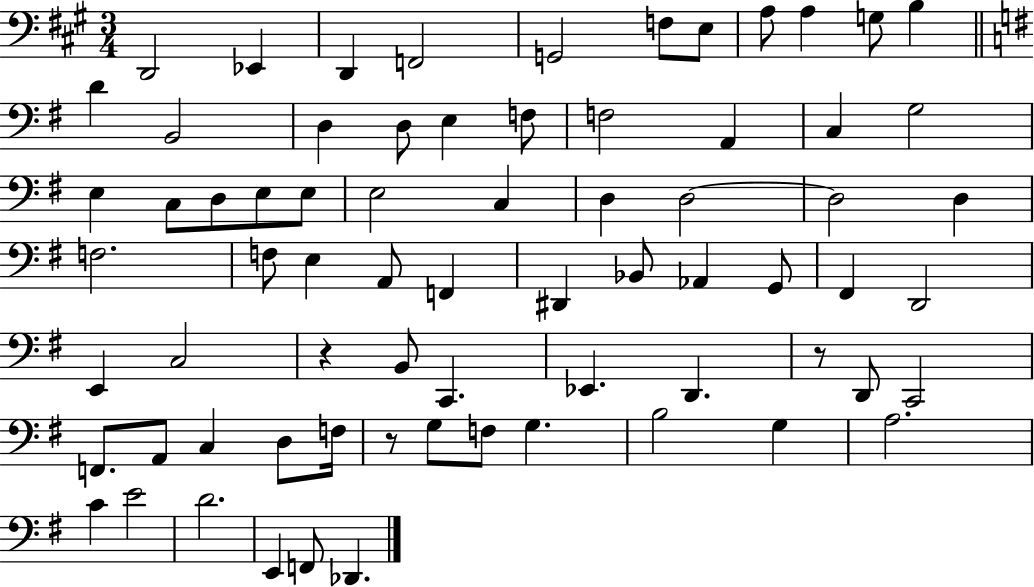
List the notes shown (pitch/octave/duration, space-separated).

D2/h Eb2/q D2/q F2/h G2/h F3/e E3/e A3/e A3/q G3/e B3/q D4/q B2/h D3/q D3/e E3/q F3/e F3/h A2/q C3/q G3/h E3/q C3/e D3/e E3/e E3/e E3/h C3/q D3/q D3/h D3/h D3/q F3/h. F3/e E3/q A2/e F2/q D#2/q Bb2/e Ab2/q G2/e F#2/q D2/h E2/q C3/h R/q B2/e C2/q. Eb2/q. D2/q. R/e D2/e C2/h F2/e. A2/e C3/q D3/e F3/s R/e G3/e F3/e G3/q. B3/h G3/q A3/h. C4/q E4/h D4/h. E2/q F2/e Db2/q.